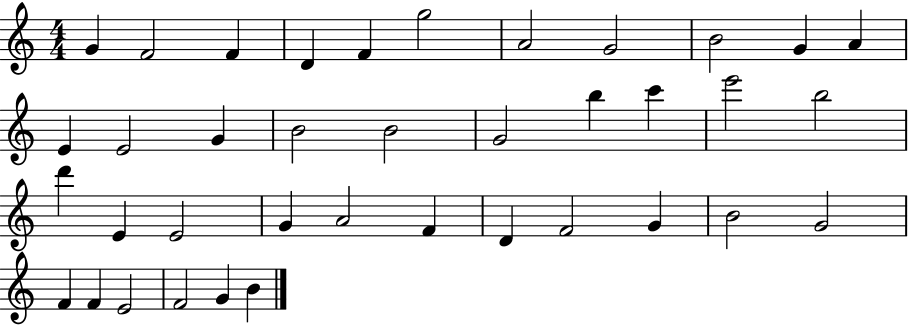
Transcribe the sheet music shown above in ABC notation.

X:1
T:
M:4/4
L:1/8
K:C
G2 F4 F2 | D2 F2 g4 | A4 G4 | B4 G2 A2 |
E2 E4 G2 | B4 B4 | G4 b2 c'2 | e'4 b4 |
d'2 E2 E4 | G2 A4 F2 | D2 F4 G2 | B4 G4 |
F2 F2 E4 | F4 G2 B2 |]